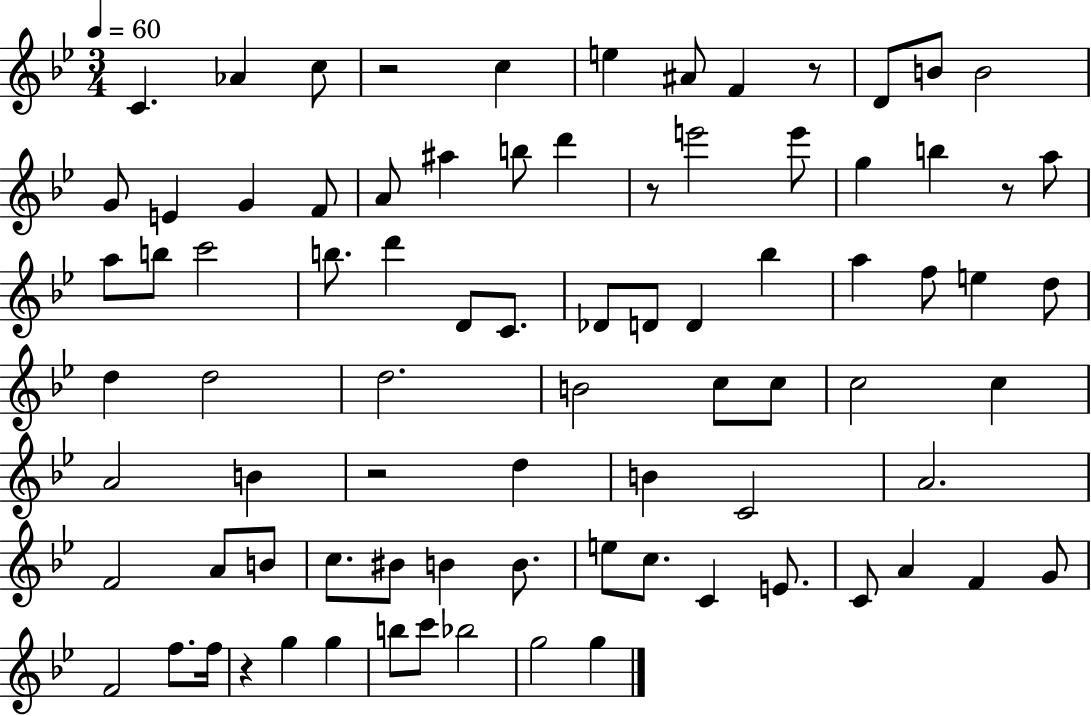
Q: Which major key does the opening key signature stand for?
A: Bb major